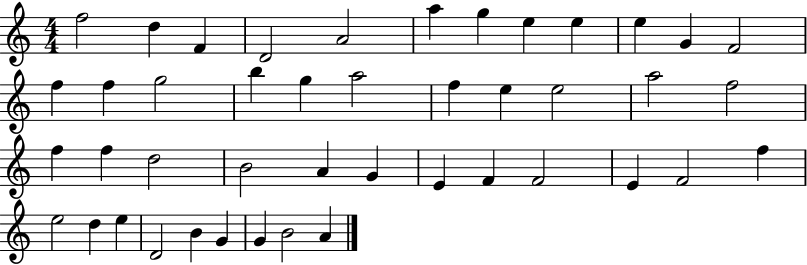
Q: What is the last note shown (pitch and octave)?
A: A4